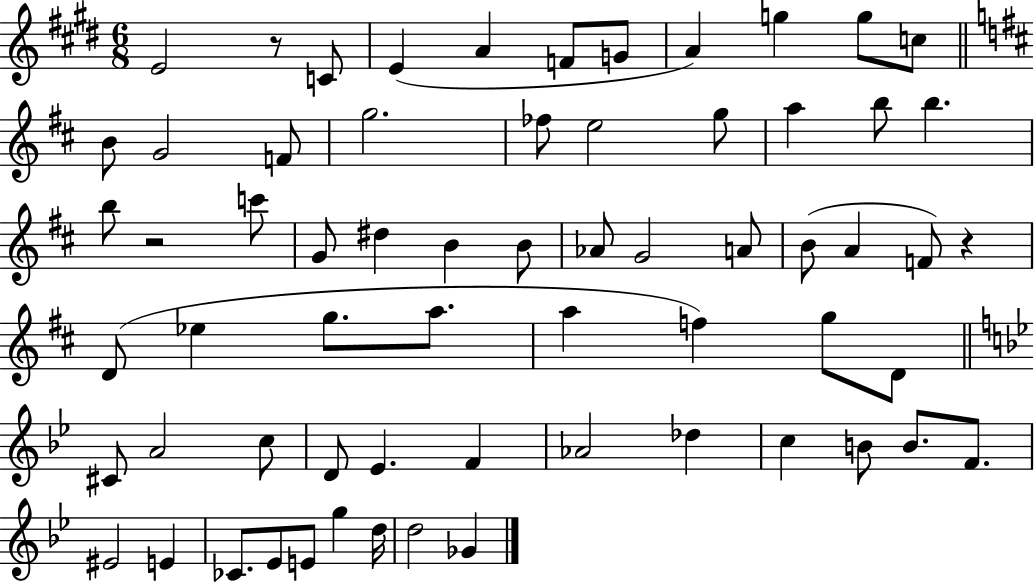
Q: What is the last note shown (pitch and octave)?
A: Gb4